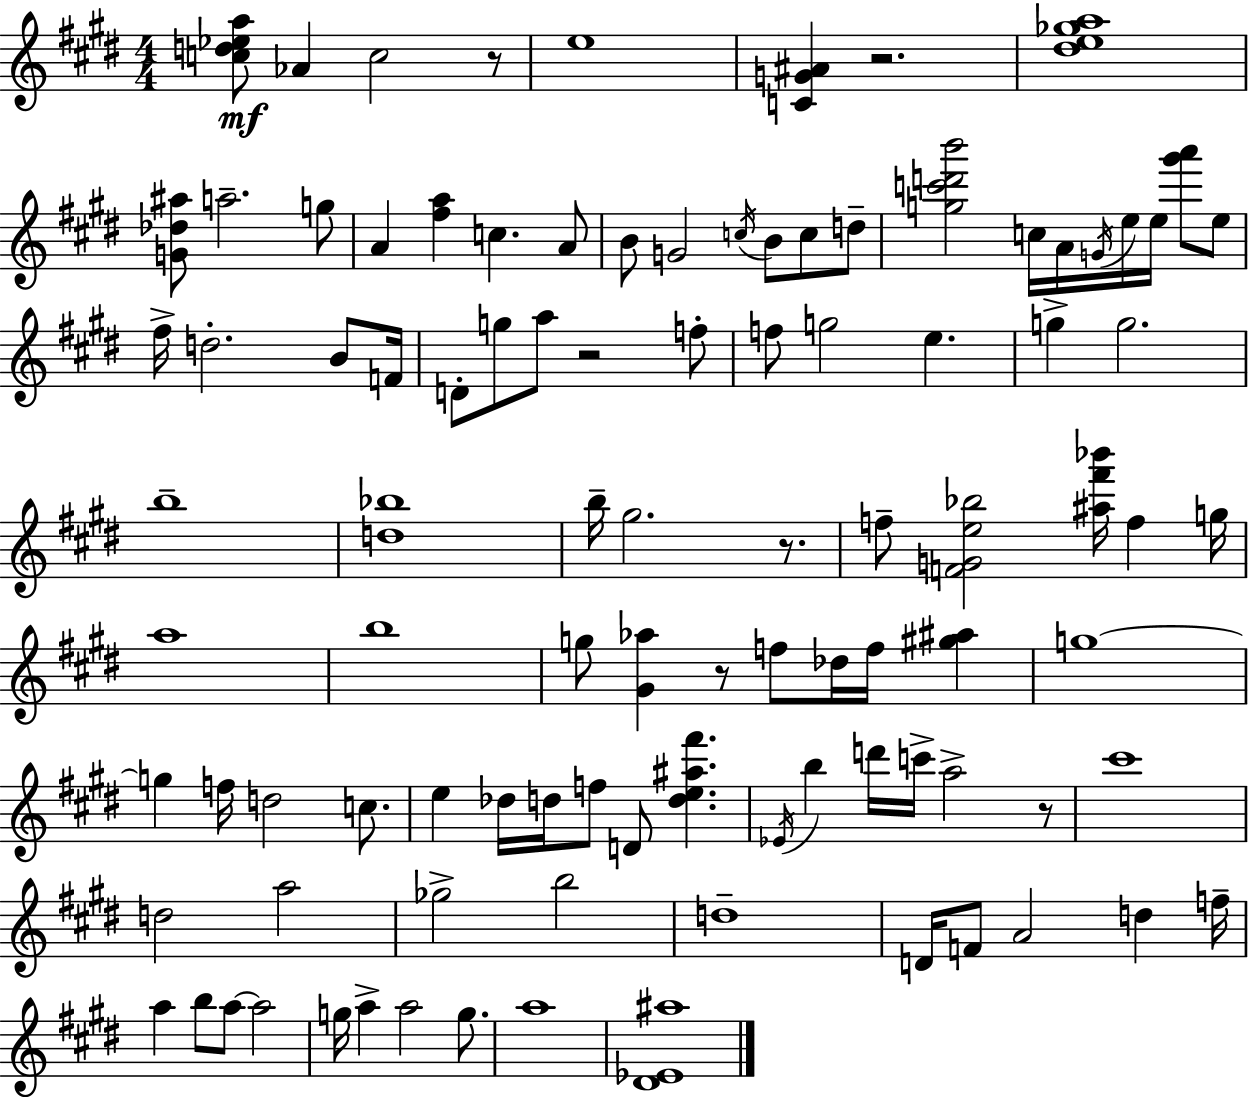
X:1
T:
M:4/4
L:1/8
K:E
!mf![=c=d_ea] _A2 =c4 z | e8 | [=C=G^A]2 z6 | [de_ga]8 |
[=G_d^a] !tenuto!=a6 =g | A2 [fa]2 =c3 A | B =G4 {/=c/2} B =c !tenuto!=d | [=g=c'=d'b']4 =c/2 A/2 {/=G/2} e/2 e/2 [^g'a'] e |
!accent!f/2 .=d6 B =F/2 | .=D =g a z4 .=f | =f =g4 e3 | !accent!=g2 =g6 |
!tenuto!b8 | [=d_b]8 | !tenuto!b/2 g6 z3/2 | !tenuto!=f [=F=Ge_b]4 [^a^f'_b']/2 =f2 =g/2 |
a8 | b8 | =g [^G_a]2 z =f _d/2 =f/2 [^g^a]2 | =g8- |
=g2 =f/2 =d4 =c3/2 | e2 _d/2 =d/2 =f =D [=de^a^f']3 | {/_E/2} b2 =d'/2 !accent!=c'/2 !accent!a4 z | c'8 |
=d4 a4 | !accent!_g4 b4 | !tenuto!=d8 | =D/2 =F A4 =d2 !tenuto!=f/2 |
a2 b a- a4 | =g/2 !accent!a2 a4 =g3/2 | a8 | [D_E^a]8 |]